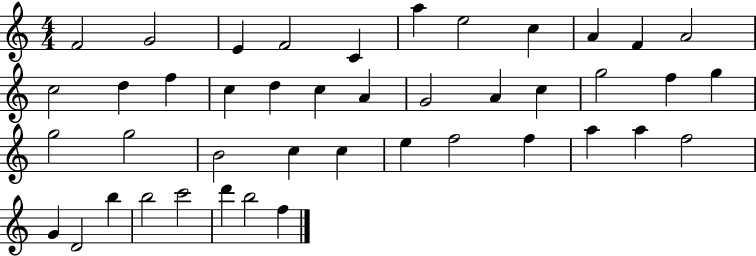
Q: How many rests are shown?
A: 0